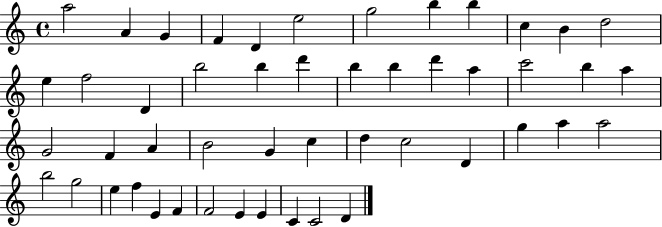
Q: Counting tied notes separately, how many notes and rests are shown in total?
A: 49